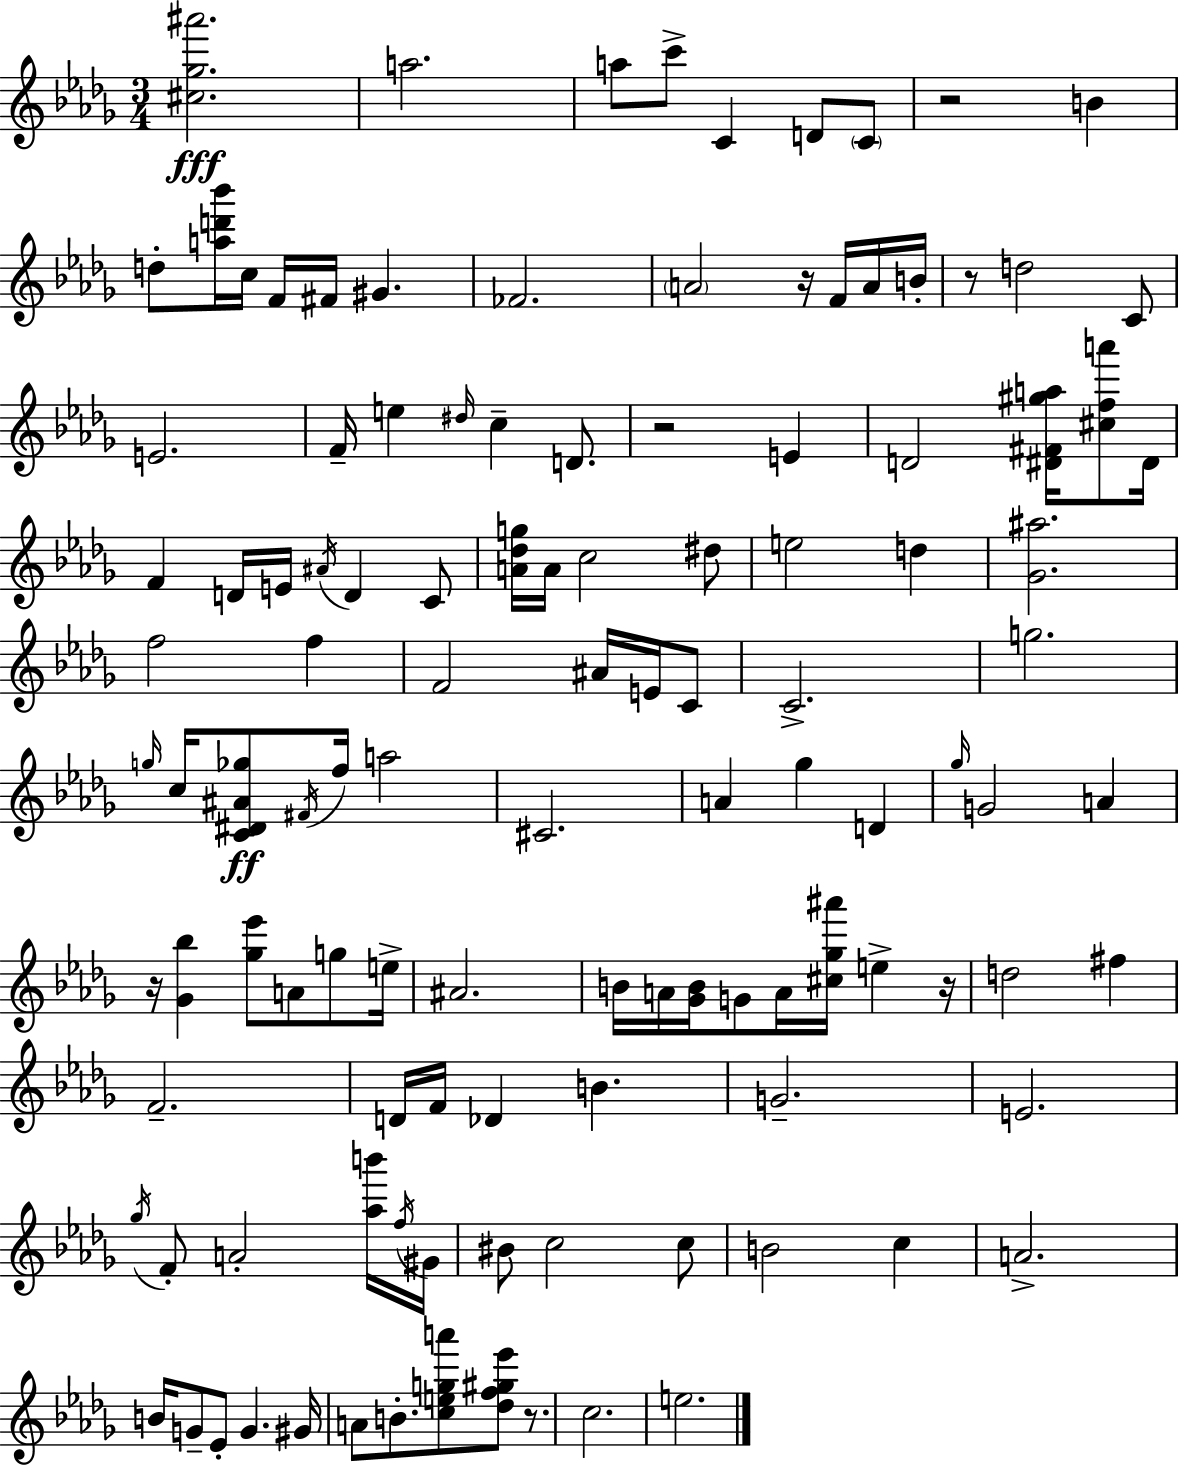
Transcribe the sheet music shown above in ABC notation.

X:1
T:
M:3/4
L:1/8
K:Bbm
!fff![^cg^a']6 | =a6 | =a !accent!c' C2 =D C | z4 =B2 |
.=d [=a=d'b']/2 c/2 F/2 ^F/2 ^G3 | _F6 | =A4 z/2 F/2 =A/2 .=B/2 | z =d4 C |
=E6 | !tenuto!F/2 =e2 {^d/2} !tenuto!c2 =D3/2 | z4 =E2 | =D4 [^D^F^g=a]/2 [^c=f=a'] ^D/2 |
F2 =D/2 =E/2 {/^A/2} =D2 C | [=Ad=g]/2 =A/2 c4 ^d | =e4 =d2 | [G^a]6 |
f4 f2 | F4 ^A/2 =E/2 C | !accent!C6 | =g6 |
{=g/2} c/2 !ff![C^D^A_g] {/^F/2} =f/2 =a4 | ^C6 | =A2 g2 =D2 | {g/2} =G4 =A2 |
z/2 [Gb]2 [ge'] =A =g !accent!=e/2 | ^A6 | =B/2 =A/2 [G=B]/2 =G =A/2 [^c_g^a']/2 !accent!=e2 z/2 | =d4 ^f2 |
!tenuto!F6 | =D/2 F/2 _D2 =B3 | !tenuto!=G6 | =E6 |
{/g/2} .F .=A4 [_a=b']/2 {/f/2} ^G/2 | ^B c4 c | =B4 c2 | !accent!=A6 |
=B/2 !tenuto!=G .E =G3 ^G/2 | =A .=B3/2 [c=e=g=a'] [df^g_e'] z3/2 | c6 | =e6 |]